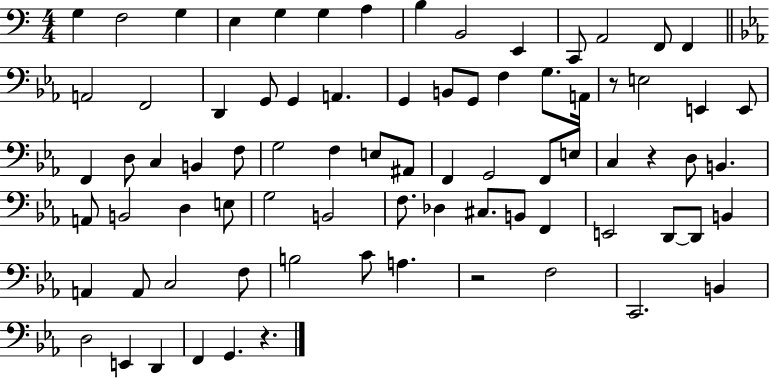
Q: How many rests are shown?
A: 4